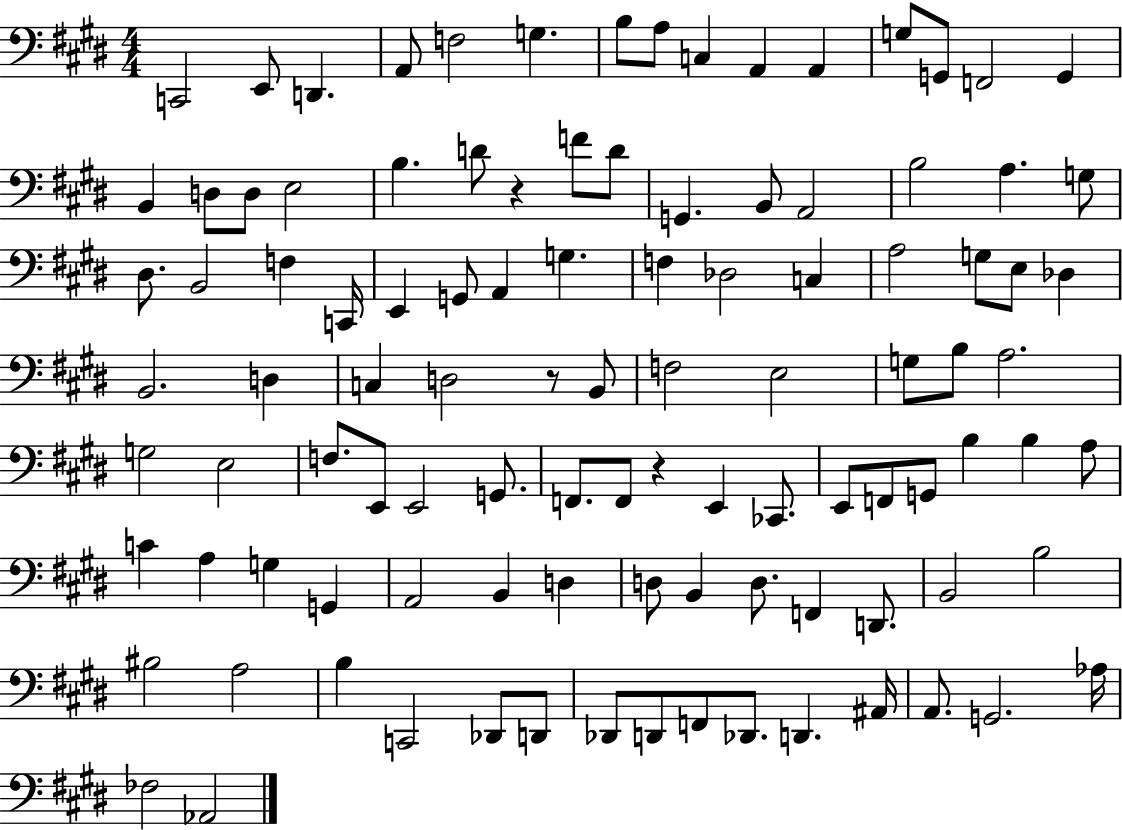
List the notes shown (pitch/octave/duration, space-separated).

C2/h E2/e D2/q. A2/e F3/h G3/q. B3/e A3/e C3/q A2/q A2/q G3/e G2/e F2/h G2/q B2/q D3/e D3/e E3/h B3/q. D4/e R/q F4/e D4/e G2/q. B2/e A2/h B3/h A3/q. G3/e D#3/e. B2/h F3/q C2/s E2/q G2/e A2/q G3/q. F3/q Db3/h C3/q A3/h G3/e E3/e Db3/q B2/h. D3/q C3/q D3/h R/e B2/e F3/h E3/h G3/e B3/e A3/h. G3/h E3/h F3/e. E2/e E2/h G2/e. F2/e. F2/e R/q E2/q Cb2/e. E2/e F2/e G2/e B3/q B3/q A3/e C4/q A3/q G3/q G2/q A2/h B2/q D3/q D3/e B2/q D3/e. F2/q D2/e. B2/h B3/h B#3/h A3/h B3/q C2/h Db2/e D2/e Db2/e D2/e F2/e Db2/e. D2/q. A#2/s A2/e. G2/h. Ab3/s Fb3/h Ab2/h